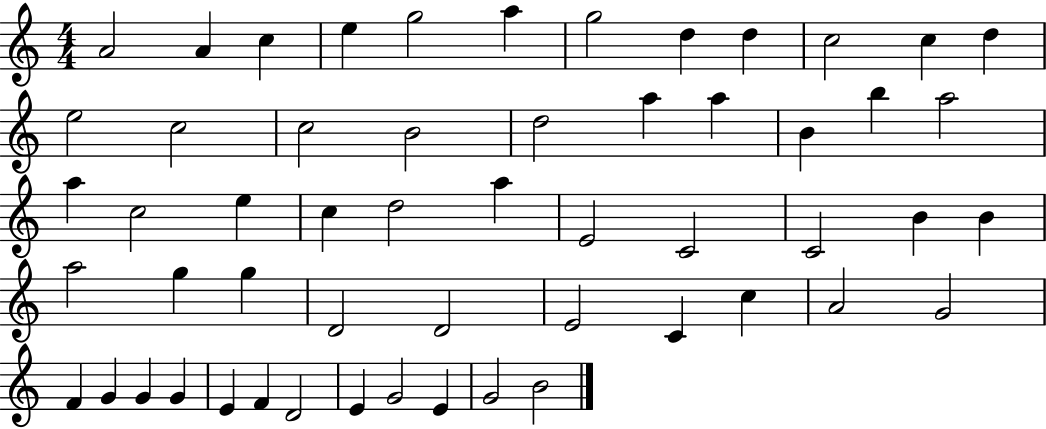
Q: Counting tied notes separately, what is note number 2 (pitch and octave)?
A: A4